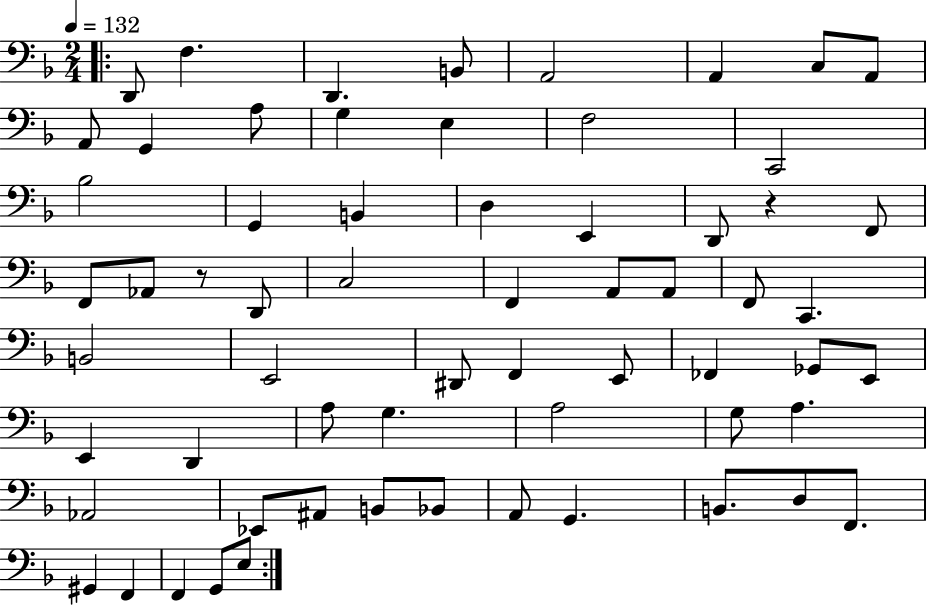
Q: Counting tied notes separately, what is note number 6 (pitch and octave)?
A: A2